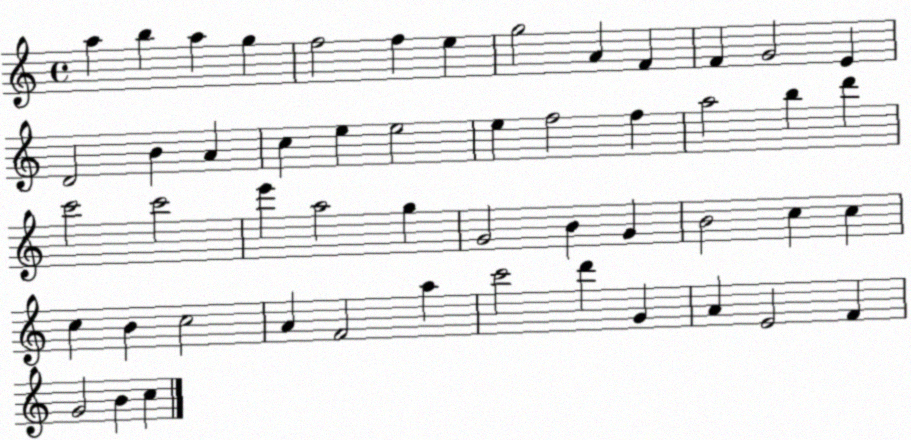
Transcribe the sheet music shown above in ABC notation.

X:1
T:
M:C
L:1/8
K:C
a2 b2 a2 g2 | f4 f2 e2 | g4 A2 F2 | F2 G4 E2 |
D4 B2 A2 | c2 e2 e4 | e2 f4 f2 | a4 b2 d'2 |
c'4 c'4 | e'2 a4 g2 | G4 B2 G2 | B4 c2 c2 |
c2 B2 c4 | A2 F4 a2 | c'4 d'2 G2 | A2 E4 F2 |
G4 B2 c2 |]